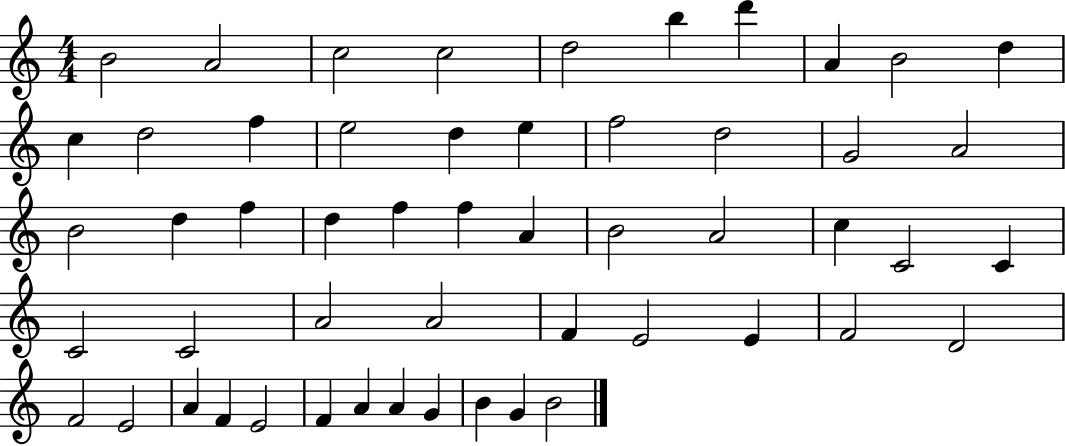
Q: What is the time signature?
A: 4/4